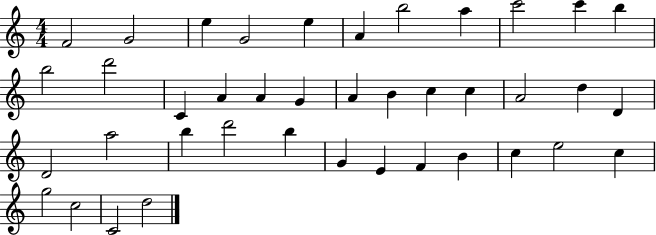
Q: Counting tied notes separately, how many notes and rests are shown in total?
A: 40